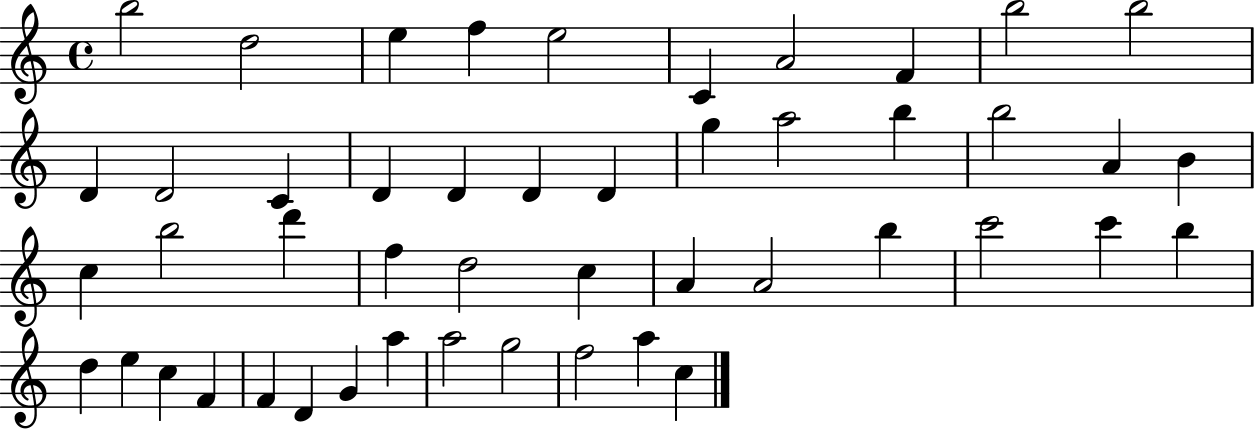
X:1
T:
M:C
L:1/8
K:C
b4 d4 | e2 f2 e4 | C2 A4 F2 | b4 b4 |
D2 D4 C2 | D2 D2 D2 D2 | g2 a4 b2 | b4 A2 B2 |
c2 b4 d'2 | f2 d4 c2 | A2 A4 b2 | c'4 c'2 b2 |
d2 e2 c2 F2 | F2 D2 G2 a2 | a4 g4 | f4 a2 c2 |]